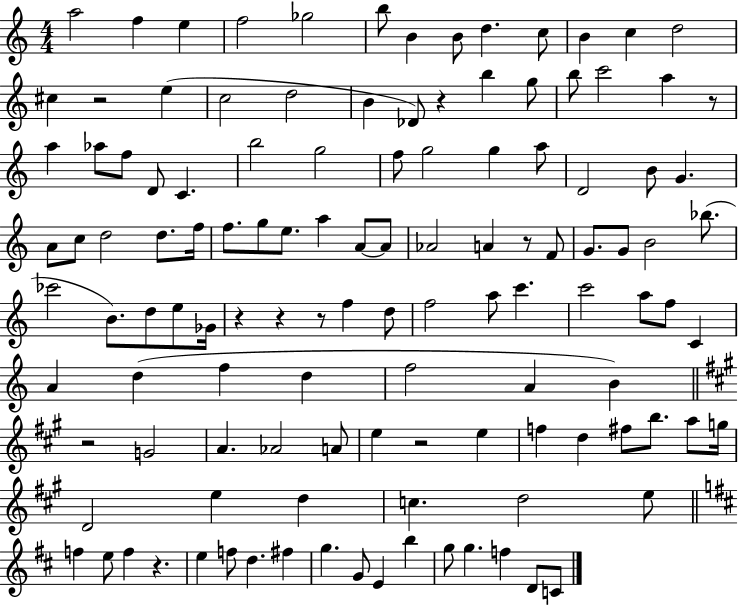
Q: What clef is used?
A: treble